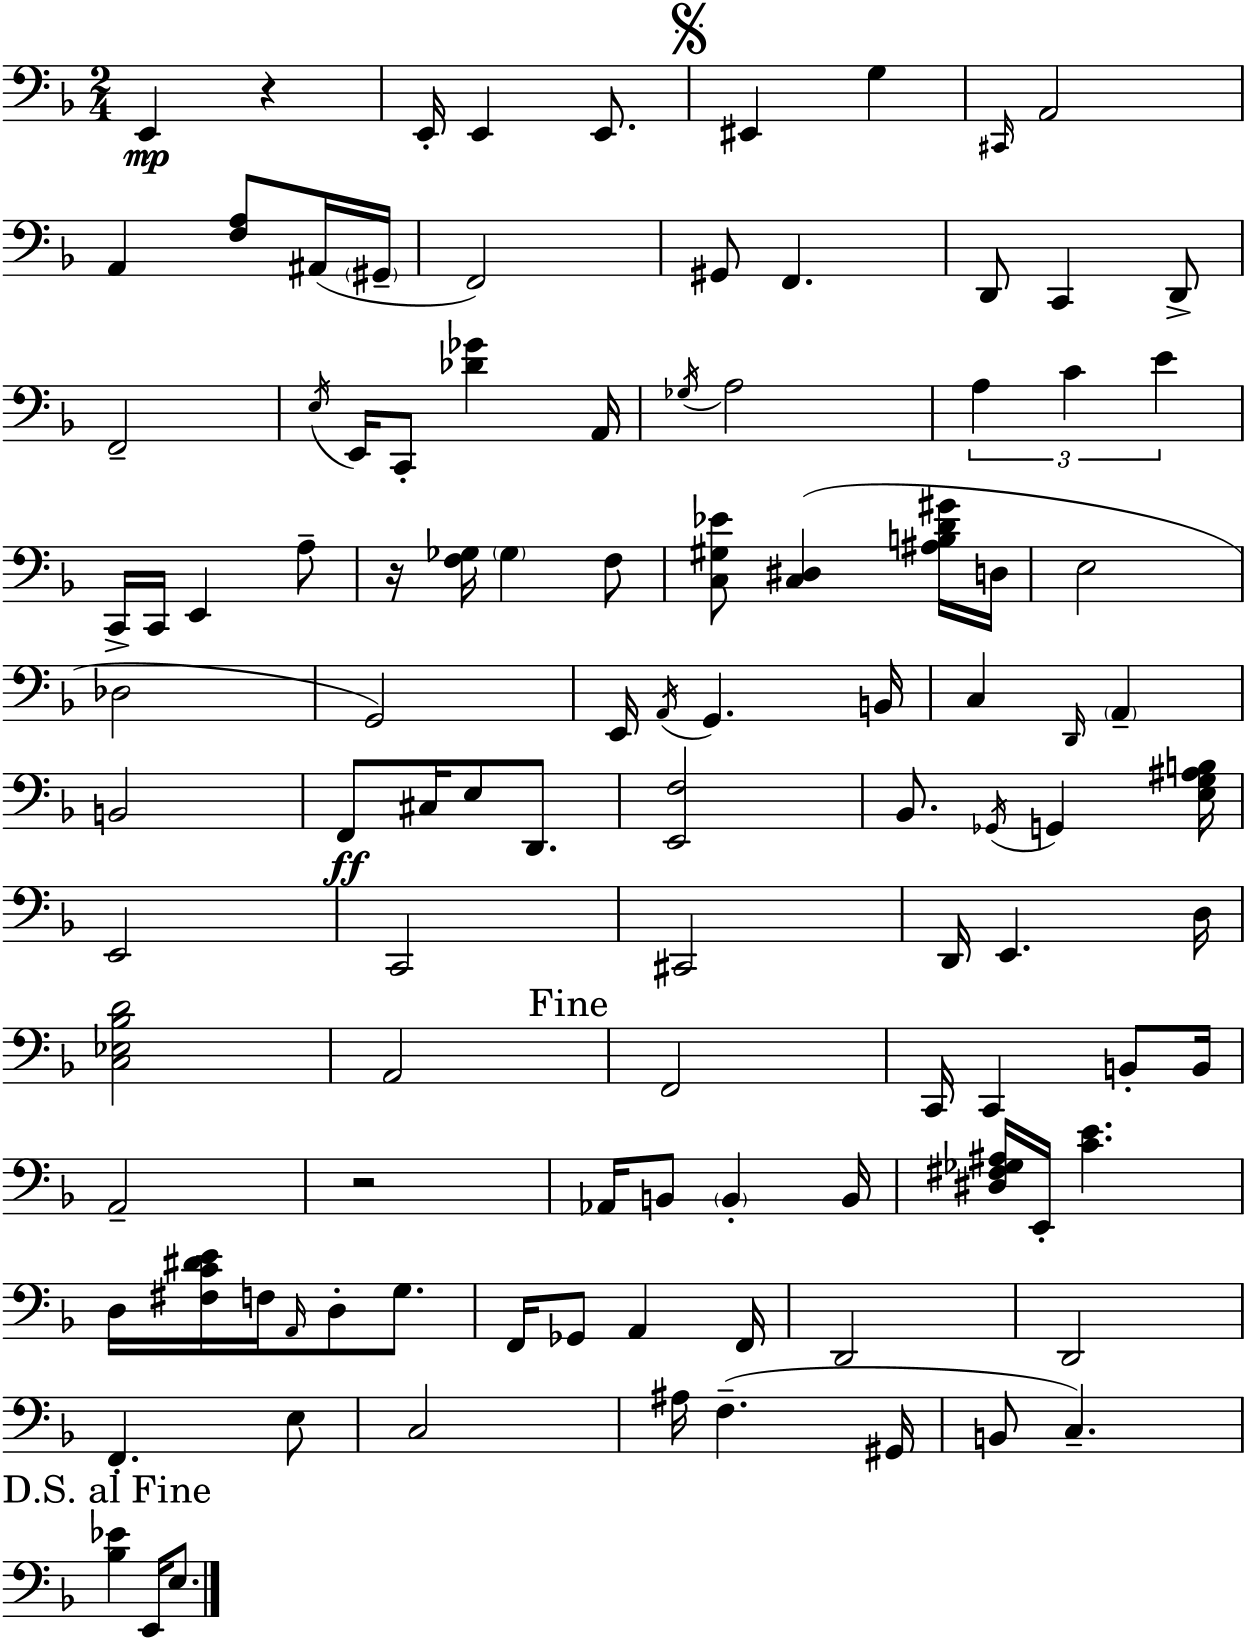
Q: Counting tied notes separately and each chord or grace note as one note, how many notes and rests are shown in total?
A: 107